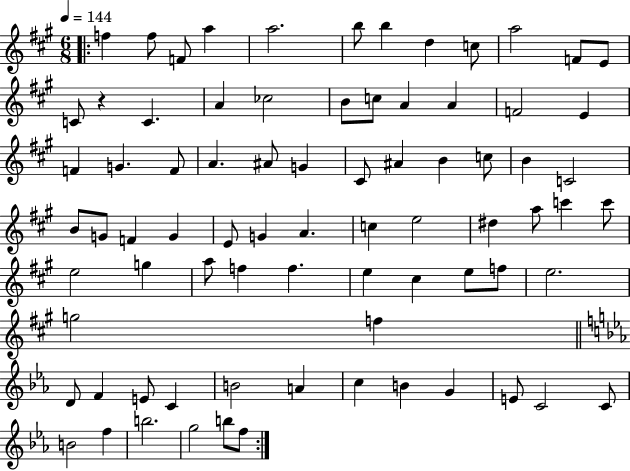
{
  \clef treble
  \numericTimeSignature
  \time 6/8
  \key a \major
  \tempo 4 = 144
  \repeat volta 2 { \bar ".|:" f''4 f''8 f'8 a''4 | a''2. | b''8 b''4 d''4 c''8 | a''2 f'8 e'8 | \break c'8 r4 c'4. | a'4 ces''2 | b'8 c''8 a'4 a'4 | f'2 e'4 | \break f'4 g'4. f'8 | a'4. ais'8 g'4 | cis'8 ais'4 b'4 c''8 | b'4 c'2 | \break b'8 g'8 f'4 g'4 | e'8 g'4 a'4. | c''4 e''2 | dis''4 a''8 c'''4 c'''8 | \break e''2 g''4 | a''8 f''4 f''4. | e''4 cis''4 e''8 f''8 | e''2. | \break g''2 f''4 | \bar "||" \break \key c \minor d'8 f'4 e'8 c'4 | b'2 a'4 | c''4 b'4 g'4 | e'8 c'2 c'8 | \break b'2 f''4 | b''2. | g''2 b''8 f''8 | }
}